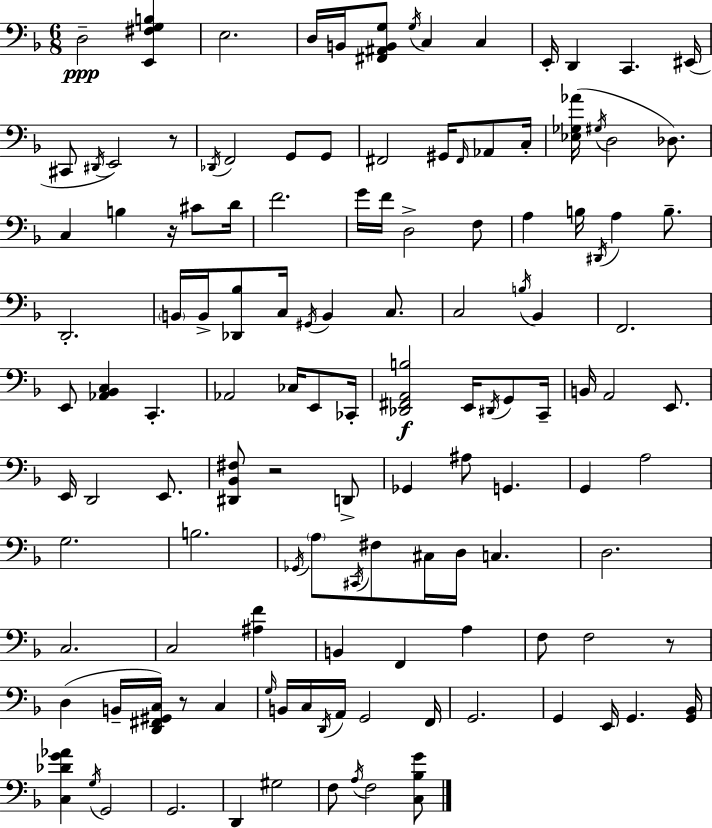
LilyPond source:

{
  \clef bass
  \numericTimeSignature
  \time 6/8
  \key f \major
  d2--\ppp <e, fis g b>4 | e2. | d16 b,16 <fis, ais, b, g>8 \acciaccatura { g16 } c4 c4 | e,16-. d,4 c,4. eis,16( | \break cis,8 \acciaccatura { dis,16 }) e,2 r8 | \acciaccatura { des,16 } f,2 g,8 g,8 | fis,2 gis,16 \grace { fis,16 } aes,8 c16-. | <ees ges aes'>16( \acciaccatura { gis16 } d2 des8.) | \break c4 b4 r16 cis'8 d'16 | f'2. | g'16 f'16 d2-> f8 | a4 b16 \acciaccatura { dis,16 } a4 b8.-- | \break d,2.-. | \parenthesize b,16 b,16-> <des, bes>8 c16 \acciaccatura { gis,16 } b,4 c8. | c2 \acciaccatura { b16 } bes,4 | f,2. | \break e,8 <aes, bes, c>4 c,4.-. | aes,2 ces16 e,8 ces,16-. | <des, fis, a, b>2\f e,16 \acciaccatura { dis,16 } g,8 c,16-- | b,16 a,2 e,8. | \break e,16 d,2 e,8. | <dis, bes, fis>8 r2 d,8-> | ges,4 ais8 g,4. | g,4 a2 | \break g2. | b2. | \acciaccatura { ges,16 } \parenthesize a8 \acciaccatura { cis,16 } fis8 cis16 d16 c4. | d2. | \break c2. | c2 <ais f'>4 | b,4 f,4 a4 | f8 f2 r8 | \break d4( b,16-- <d, fis, gis, c>16) r8 c4 | \grace { g16 } b,16 c16 \acciaccatura { d,16 } a,16 g,2 f,16 | g,2. | g,4 e,16 g,4. <g, bes,>16 | \break <c des' g' aes'>4 \acciaccatura { g16 } g,2 | g,2. | d,4 gis2 | f8 \acciaccatura { a16 } f2 <c bes g'>8 | \break \bar "|."
}